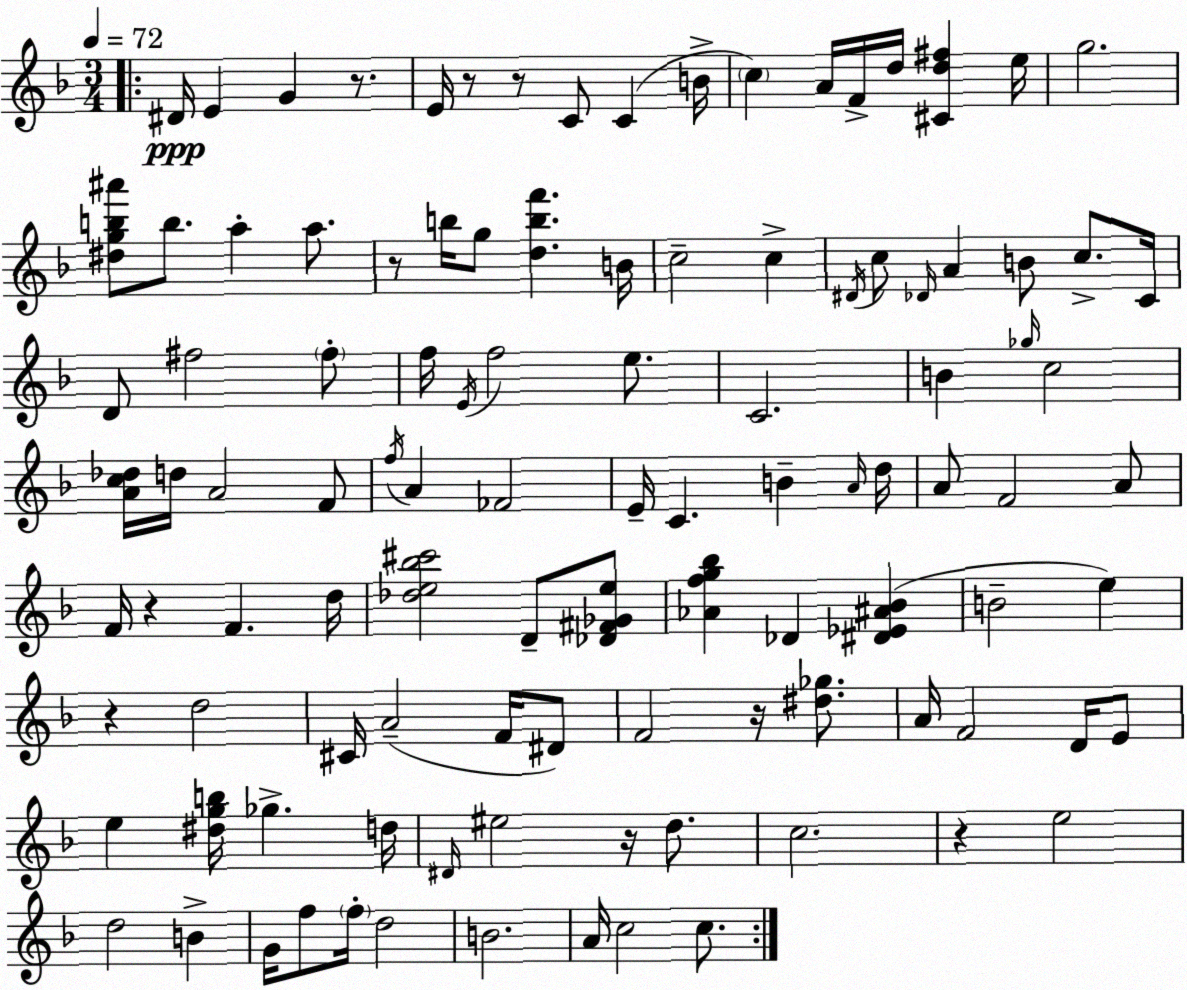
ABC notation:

X:1
T:
M:3/4
L:1/8
Q:1/4=72
K:Dm
|: !ppp!^D/2 E2 G2 z3/2 | E/2 z z C (C2 !accent!=B/2 | c2) A/2 !accent!F/2 d/2 [^Cd^f]2 e/2 | g6 |
[^dg=b^a'] =b3/2 .=a2 =a3/2 | z =b/2 g [d=bf']3 =B/2 | !tenuto!c4 !accent!c2 | {/^D/2} c {_D/2} A2 =B !accent!c3/2 C/2 |
D ^f4 .^f | f/2 {/E/2} f4 e3/2 | C6 | =B2 {_g/2} c4 |
[Ac_d]/2 =d/2 A4 F | {/f/2} A2 _F4 | !tenuto!E/2 C3 !tenuto!=B2 {A/2} d/2 | A F4 A |
F/2 z2 F3 d/2 | [_deb^c']4 !tenuto!=D [_D^F_Ge] | [_Afgb]2 _D2 ([^D_E^AB]2 | !tenuto!=B4 e2) |
z2 d4 | ^C/2 (!tenuto!A4 F/2 ^D) | F4 z/2 [^d_g]3/2 | A/2 F4 D/2 E |
e2 [^dg=b]/2 !accent!_g3 =d/2 | {^D/2} ^e4 z/2 =d3/2 | c6 | z2 e4 |
d4 !accent!=B2 | G/2 f .f/2 d4 | =B6 | A/2 c4 c3/2 :|